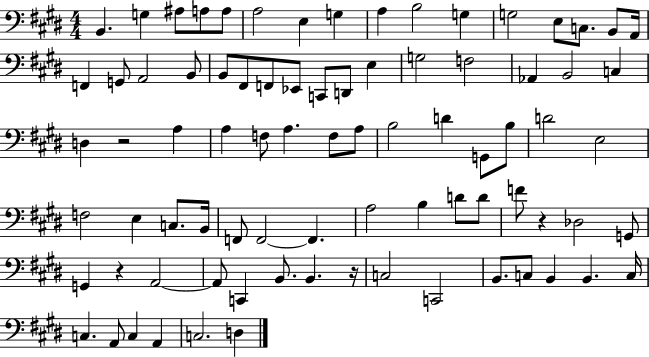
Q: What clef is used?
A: bass